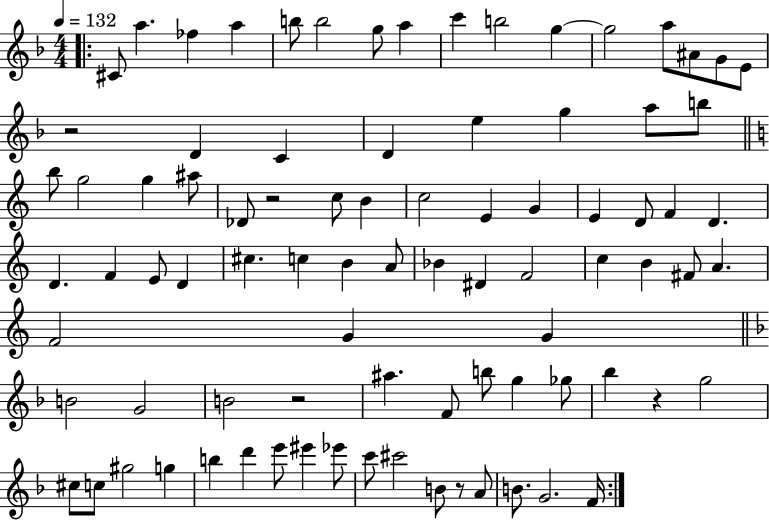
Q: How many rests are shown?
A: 5